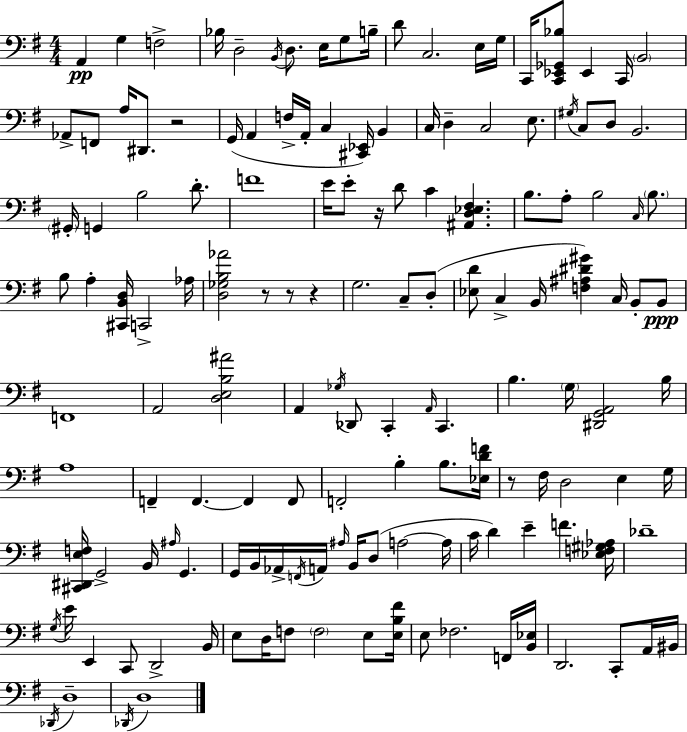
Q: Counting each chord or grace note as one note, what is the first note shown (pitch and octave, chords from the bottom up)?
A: A2